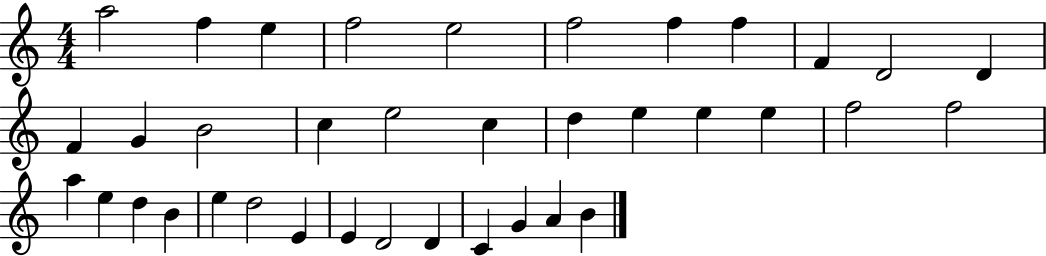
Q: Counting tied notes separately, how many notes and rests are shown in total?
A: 37